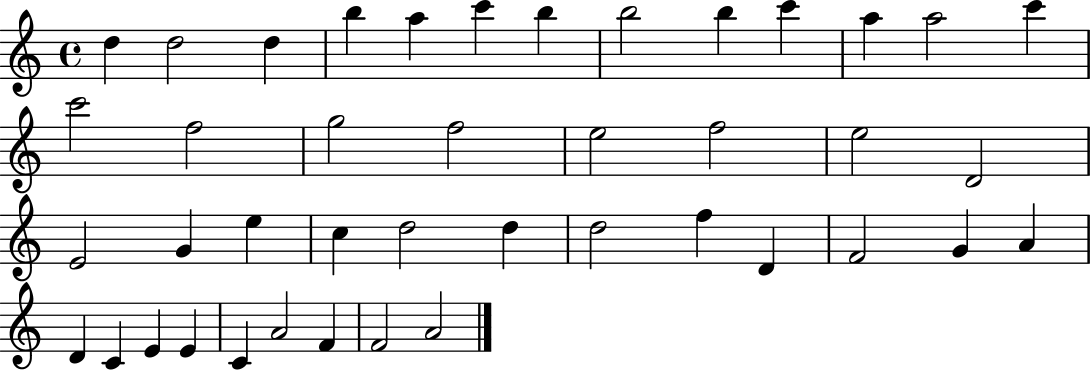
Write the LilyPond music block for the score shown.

{
  \clef treble
  \time 4/4
  \defaultTimeSignature
  \key c \major
  d''4 d''2 d''4 | b''4 a''4 c'''4 b''4 | b''2 b''4 c'''4 | a''4 a''2 c'''4 | \break c'''2 f''2 | g''2 f''2 | e''2 f''2 | e''2 d'2 | \break e'2 g'4 e''4 | c''4 d''2 d''4 | d''2 f''4 d'4 | f'2 g'4 a'4 | \break d'4 c'4 e'4 e'4 | c'4 a'2 f'4 | f'2 a'2 | \bar "|."
}